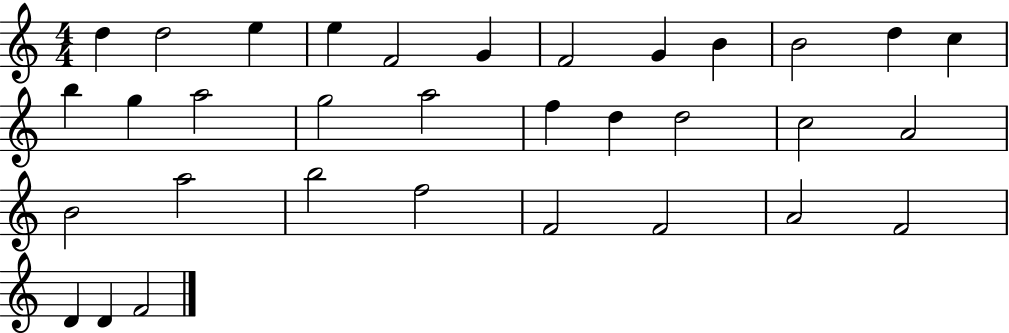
D5/q D5/h E5/q E5/q F4/h G4/q F4/h G4/q B4/q B4/h D5/q C5/q B5/q G5/q A5/h G5/h A5/h F5/q D5/q D5/h C5/h A4/h B4/h A5/h B5/h F5/h F4/h F4/h A4/h F4/h D4/q D4/q F4/h